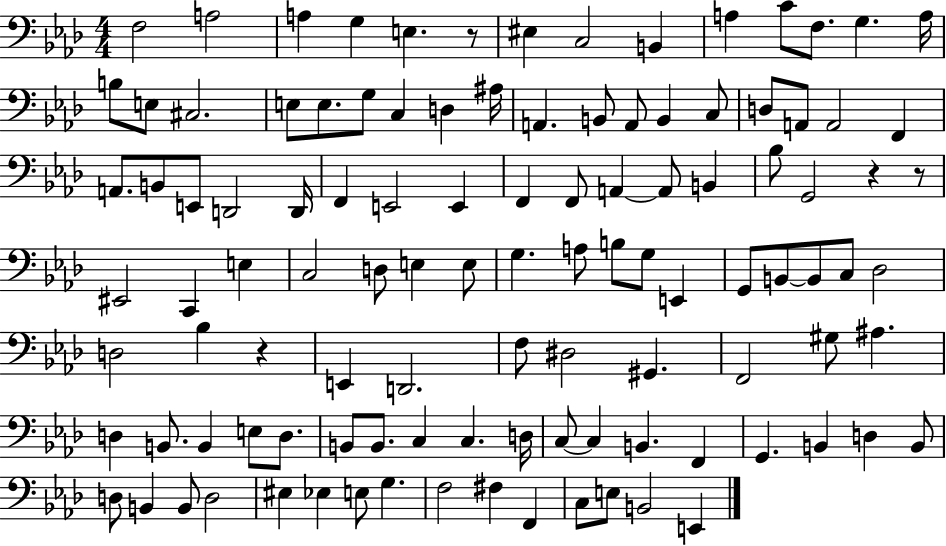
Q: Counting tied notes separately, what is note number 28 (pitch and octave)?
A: D3